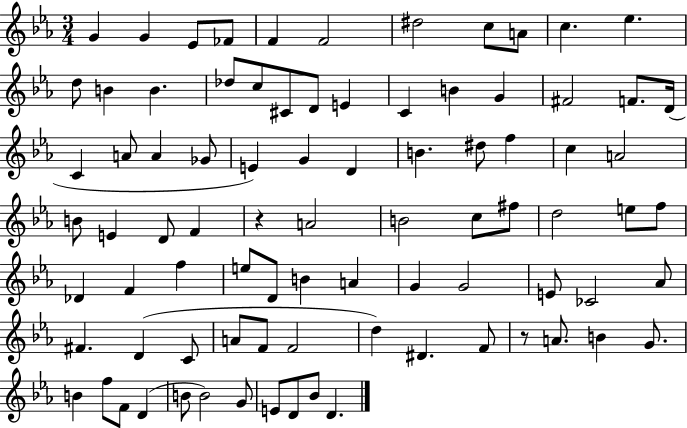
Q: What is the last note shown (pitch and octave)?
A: D4